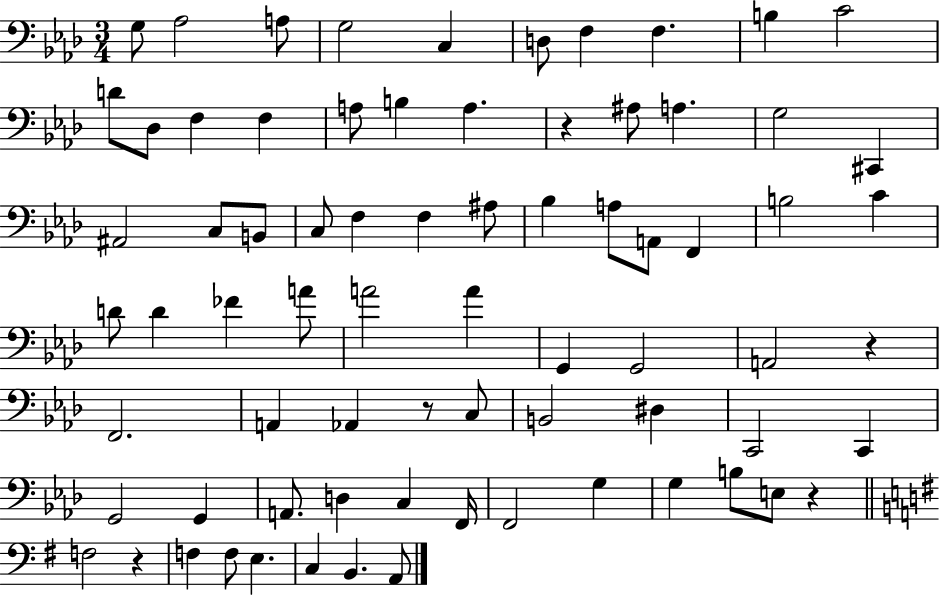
X:1
T:
M:3/4
L:1/8
K:Ab clef=bass
G, A,4 =A, | G,4 C,2 | =D, F,2 F,3 | =B,2 C4 |
=D _D, F,2 F,2 | =A, =B,2 =A,3 | z2 ^A, =A,3 | G,4 ^C,,2 |
^A,,4 C, =B,, | C, F,2 F,2 ^A, | B,2 =A, =A,, F,,2 | =B,4 C2 |
=D =D2 _F2 =A | =A4 =A2 | G,,2 G,,4 | =A,,4 z2 |
F,,6 | =A,,2 _A,,2 z C, | =B,,4 ^D,2 | C,,4 C,,2 |
G,,4 G,,2 | =A,,3/2 =D,2 C,2 F,,/2 | F,,4 G,2 | G,2 =B, =E, z2 ||
K:Em clef=bass
=F,4 z2 | =F,2 =F, E,3 | C,2 B,,3 A,, |]